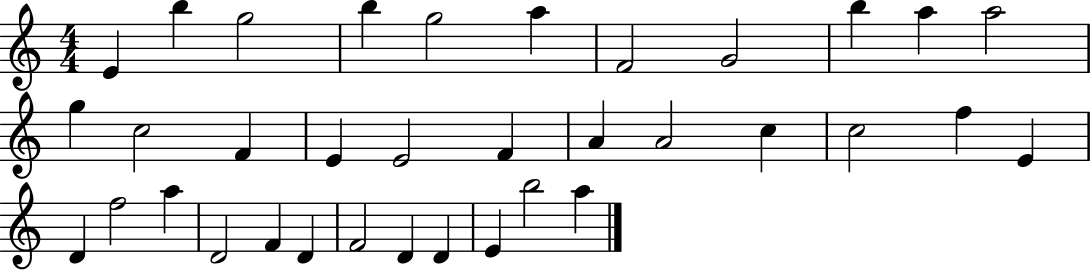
{
  \clef treble
  \numericTimeSignature
  \time 4/4
  \key c \major
  e'4 b''4 g''2 | b''4 g''2 a''4 | f'2 g'2 | b''4 a''4 a''2 | \break g''4 c''2 f'4 | e'4 e'2 f'4 | a'4 a'2 c''4 | c''2 f''4 e'4 | \break d'4 f''2 a''4 | d'2 f'4 d'4 | f'2 d'4 d'4 | e'4 b''2 a''4 | \break \bar "|."
}